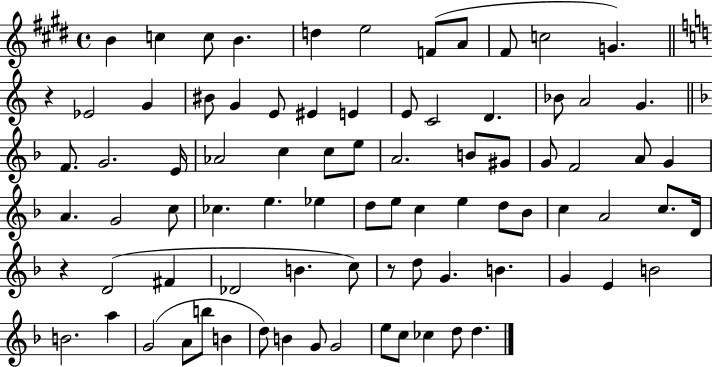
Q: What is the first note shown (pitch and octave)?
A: B4